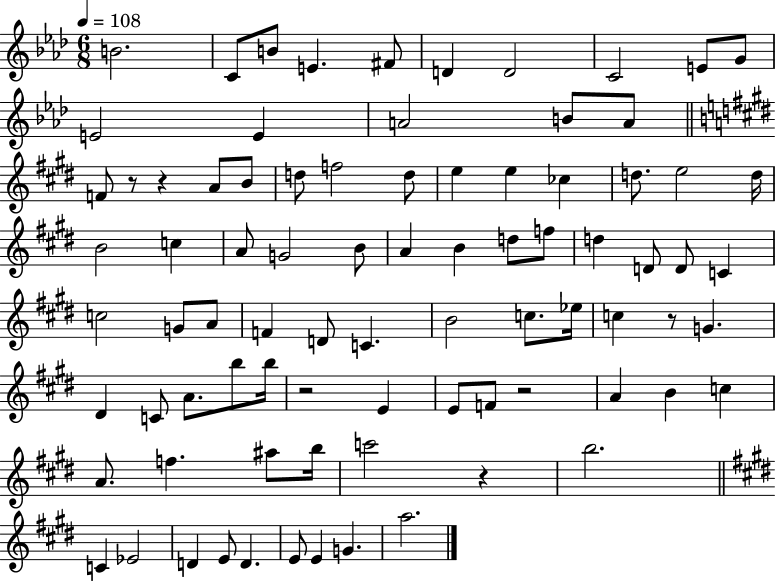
X:1
T:
M:6/8
L:1/8
Q:1/4=108
K:Ab
=B6 | C =B =E3 ^F | =D2 =D4 | C4 =E G |
=E4 =E2 | =A4 =B =A ||
K:E
=F z z2 A B | =d =f4 =d | e2 e2 _c2 | =d3/2 e4 =d/2 |
B4 =c2 | A =G4 B | A2 B2 =d =f | =d2 =D =D =C2 |
=c4 =G A | =F2 =D =C3 | B4 =c3/2 _e/2 | =c2 z =G3 |
D2 =C A3/2 b b/2 | z4 E2 | E =F z4 | A2 B2 =c2 |
A3/2 =f3 ^a b/2 | =c'4 z2 | b6 ||
K:E
=C2 _E4 | =D2 E =D3 | E E2 =G3 | a6 |]